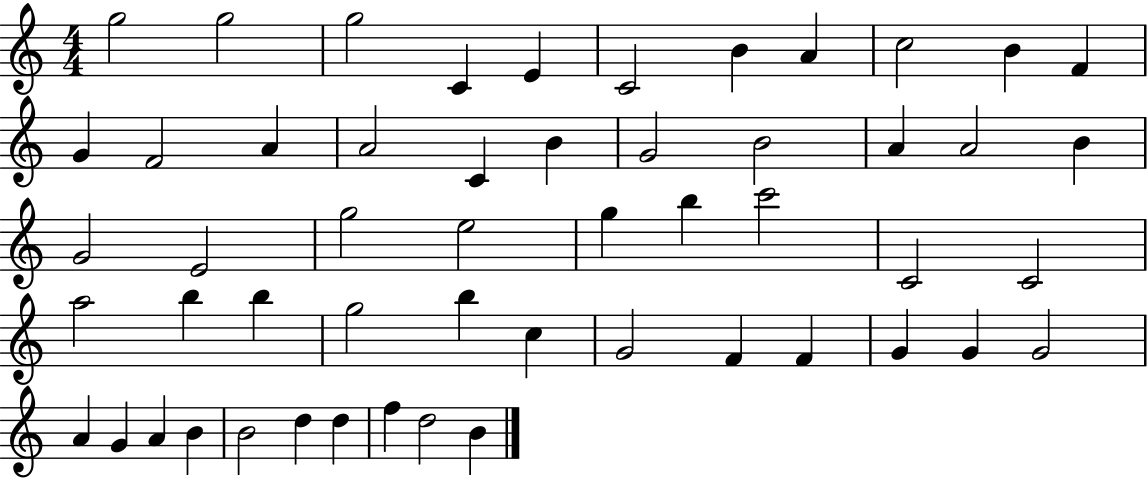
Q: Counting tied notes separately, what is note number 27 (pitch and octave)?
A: G5